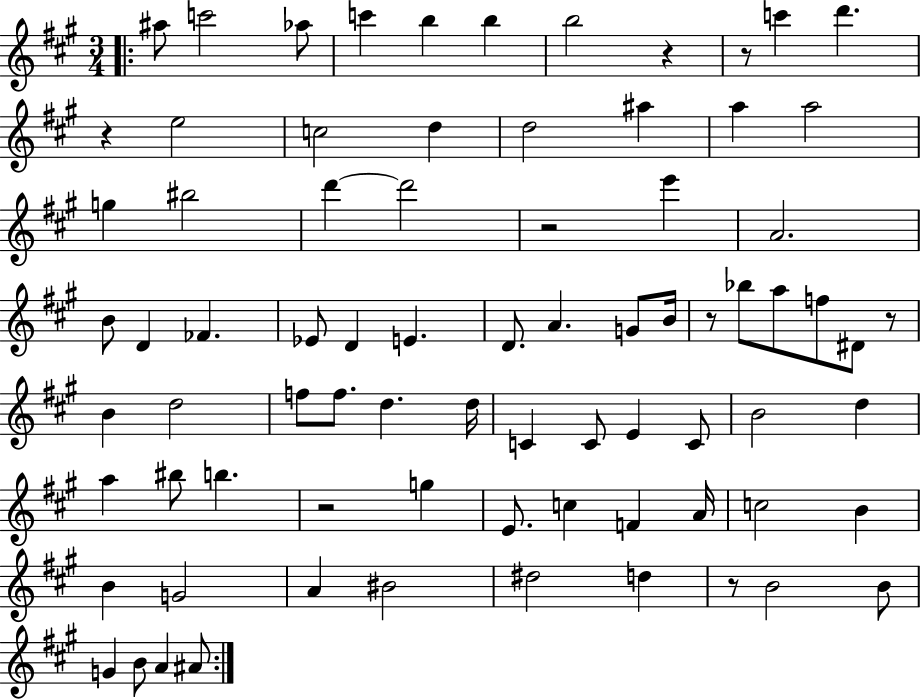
{
  \clef treble
  \numericTimeSignature
  \time 3/4
  \key a \major
  \repeat volta 2 { \bar ".|:" ais''8 c'''2 aes''8 | c'''4 b''4 b''4 | b''2 r4 | r8 c'''4 d'''4. | \break r4 e''2 | c''2 d''4 | d''2 ais''4 | a''4 a''2 | \break g''4 bis''2 | d'''4~ d'''2 | r2 e'''4 | a'2. | \break b'8 d'4 fes'4. | ees'8 d'4 e'4. | d'8. a'4. g'8 b'16 | r8 bes''8 a''8 f''8 dis'8 r8 | \break b'4 d''2 | f''8 f''8. d''4. d''16 | c'4 c'8 e'4 c'8 | b'2 d''4 | \break a''4 bis''8 b''4. | r2 g''4 | e'8. c''4 f'4 a'16 | c''2 b'4 | \break b'4 g'2 | a'4 bis'2 | dis''2 d''4 | r8 b'2 b'8 | \break g'4 b'8 a'4 ais'8 | }
}